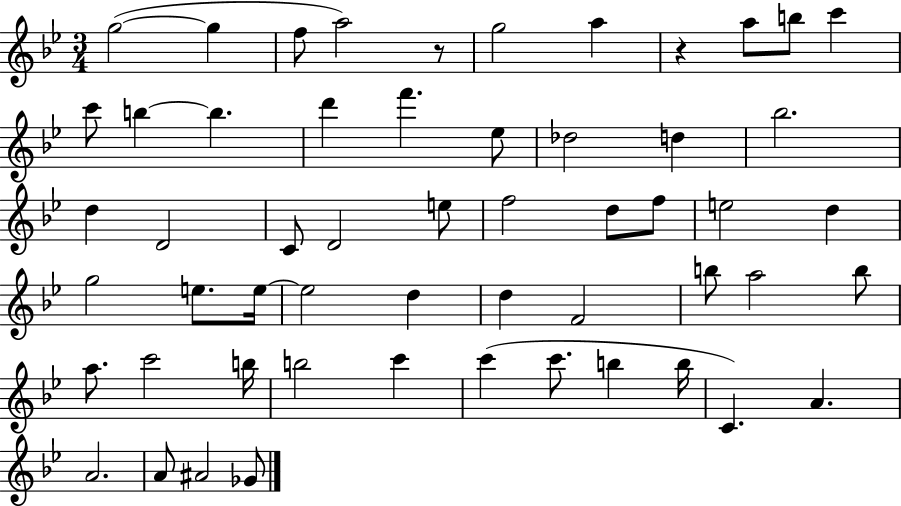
{
  \clef treble
  \numericTimeSignature
  \time 3/4
  \key bes \major
  g''2~( g''4 | f''8 a''2) r8 | g''2 a''4 | r4 a''8 b''8 c'''4 | \break c'''8 b''4~ b''4. | d'''4 f'''4. ees''8 | des''2 d''4 | bes''2. | \break d''4 d'2 | c'8 d'2 e''8 | f''2 d''8 f''8 | e''2 d''4 | \break g''2 e''8. e''16~ | e''2 d''4 | d''4 f'2 | b''8 a''2 b''8 | \break a''8. c'''2 b''16 | b''2 c'''4 | c'''4( c'''8. b''4 b''16 | c'4.) a'4. | \break a'2. | a'8 ais'2 ges'8 | \bar "|."
}